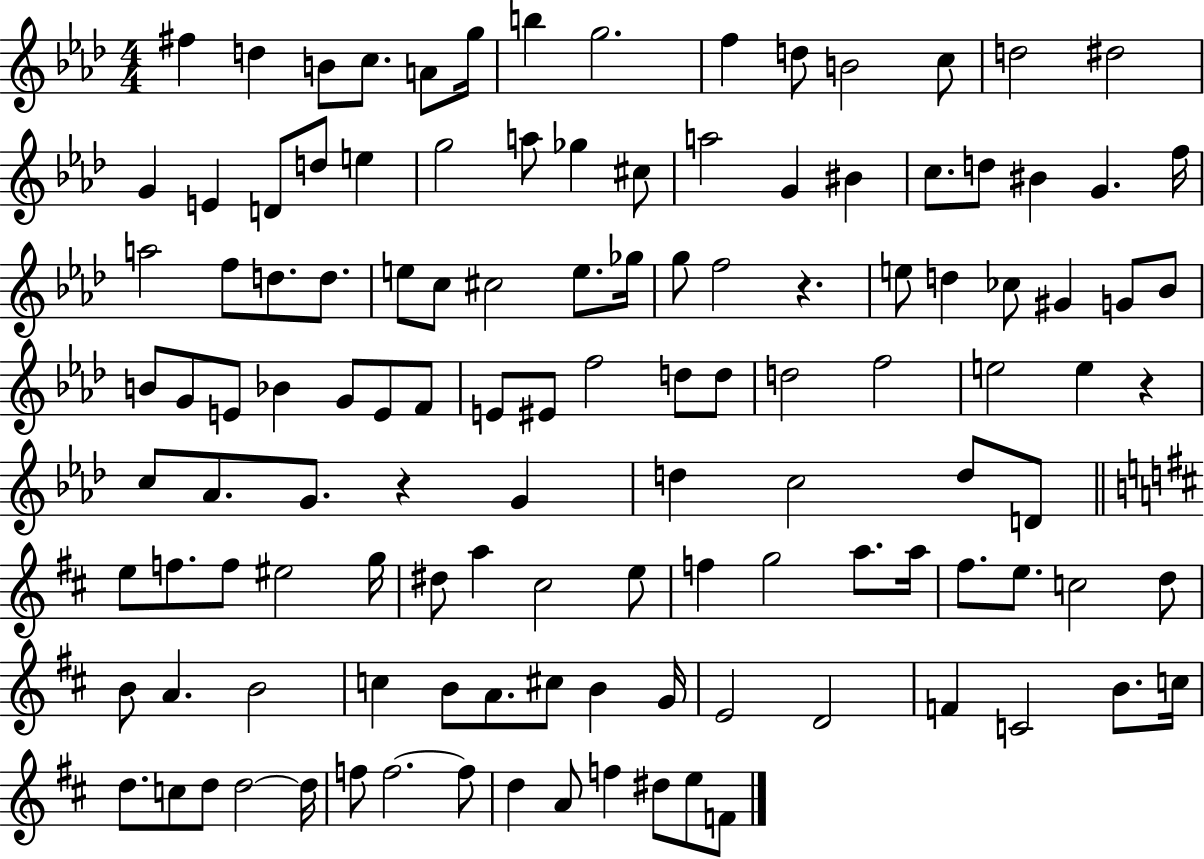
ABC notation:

X:1
T:
M:4/4
L:1/8
K:Ab
^f2 =d2 =B c3/2 =A g/2 | =b2 g6 | f2 =d =B4 c | =d4 ^d4 |
G2 =E2 =D =d =e2 | g4 =a _g2 ^c | =a4 G2 ^B2 | c3/2 =d ^B2 G3 f/2 |
=a4 f =d3/2 =d3/2 | =e c ^c4 =e3/2 _g/2 | g f4 z3 | =e =d2 _c ^G2 =G B |
=B G =E _B2 G =E F | =E ^E f4 =d =d | =d4 f4 | =e4 =e2 z2 |
c A3/2 G3/2 z2 G2 | =d2 c4 =d =D ||
K:Bm
e =f3/2 =f ^e4 g/2 | ^d a2 c4 e | =f2 g4 a3/2 a/2 | f3/2 e3/2 =c4 d |
B A3 B4 | =c2 B A3/2 ^c B2 G/2 | E4 D4 | =F2 =C4 B3/2 =c/2 |
d3/2 =c d d4- d/2 | =f =f6- =f | d2 A =f2 ^d e =F |]